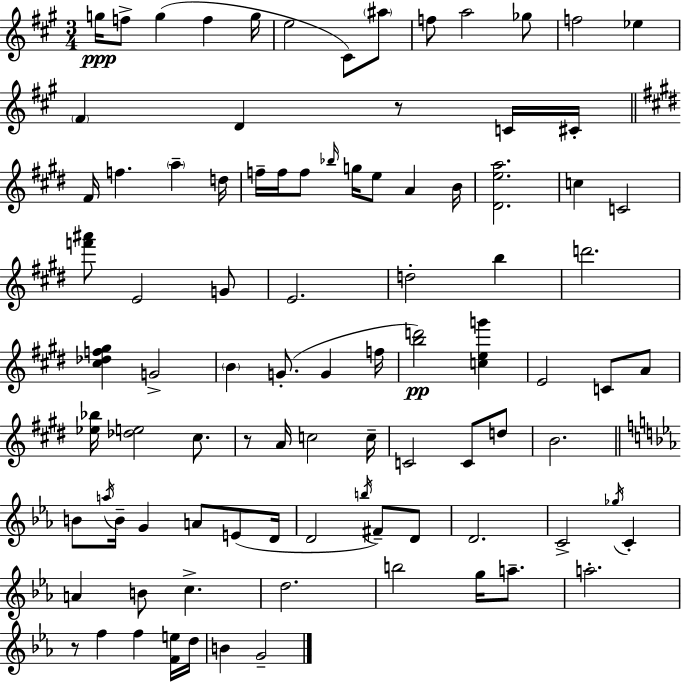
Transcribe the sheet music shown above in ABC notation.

X:1
T:
M:3/4
L:1/8
K:A
!ppp!=g/2 !accent!=f (=g2 =f2 =g/2 | e4 C) ^a | =f a4 _g | =f4 _e2 |
F2 D2 z =C/2 .^C/2 ||
K:E
F/2 =f3 !tenuto!a2 =d/2 | !tenuto!=f/2 =f/2 =f {_b/2} =g/2 e A2 =B/2 | [Dea]6 | =c2 =C4 |
[=f'^a'] E4 =G | E6 | .=d4 b2 | =d'6 |
[c_d=fg]2 !accent!=G4 | B2 (.=G3/2 =G2 =f/2 | !pp![b=d']4) [=ce=g']2 | E4 =C A |
[_e_b]/2 [_d=e]4 c3/2 | z A/2 =c4 !tenuto!=c/2 | =C4 =C =d | B6 ||
K:Eb
=B {/=a/2} !tenuto!=B/2 G2 =A (=E D/2 | D4 {/=b/2} !tenuto!^F) D | D6 | !accent!C4 {/_g/2} .C2 |
=A2 =B !accent!c3 | d6 | =b4 g/2 !tenuto!=a3/2 | .=a6 |
z f2 f2 [F=e]/2 d/2 | =B2 !tenuto!G4 |]